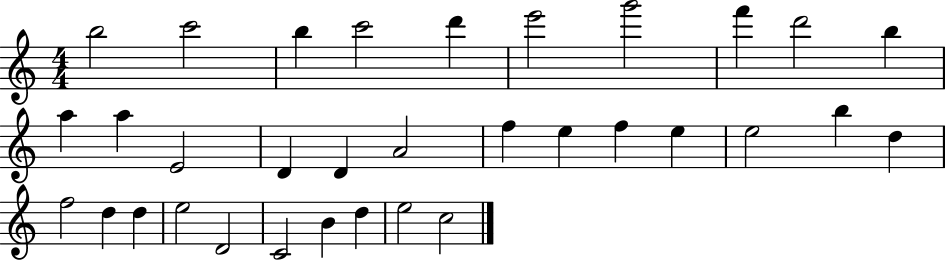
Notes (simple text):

B5/h C6/h B5/q C6/h D6/q E6/h G6/h F6/q D6/h B5/q A5/q A5/q E4/h D4/q D4/q A4/h F5/q E5/q F5/q E5/q E5/h B5/q D5/q F5/h D5/q D5/q E5/h D4/h C4/h B4/q D5/q E5/h C5/h